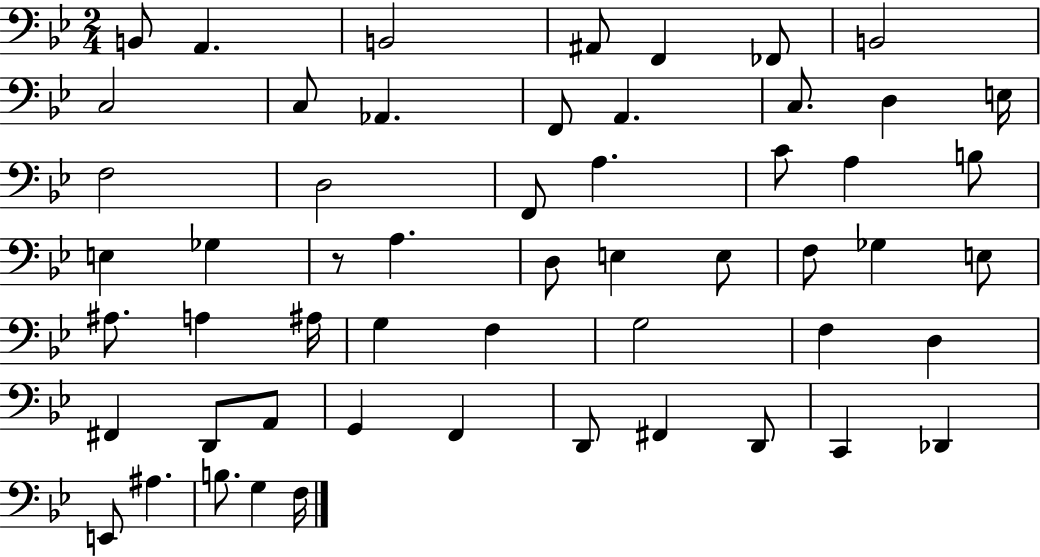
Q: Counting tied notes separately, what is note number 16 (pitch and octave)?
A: F3